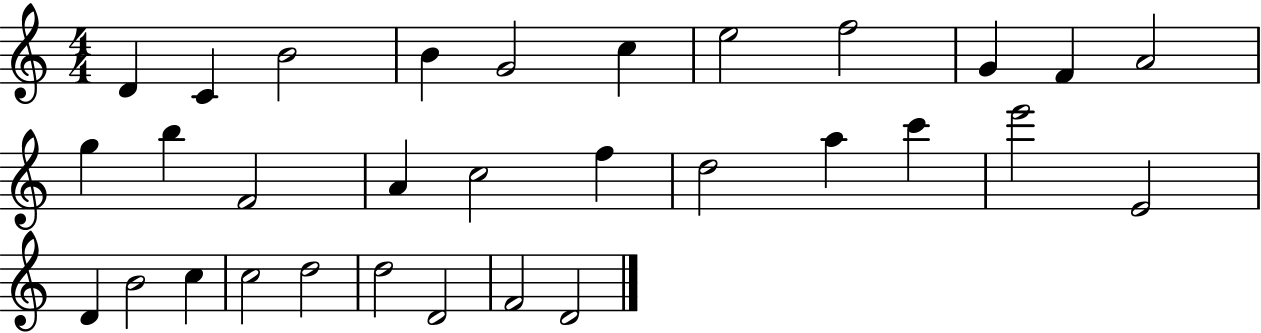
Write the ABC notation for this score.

X:1
T:
M:4/4
L:1/8
K:C
D2 C2 B4 | B2 G4 c2 | e4 f4 | G2 F2 A4 |
g2 b2 F4 | A2 c4 f2 | d4 a2 c'2 | e'4 E4 |
D2 B4 c2 | c4 d4 | d4 D4 | F4 D4 |]